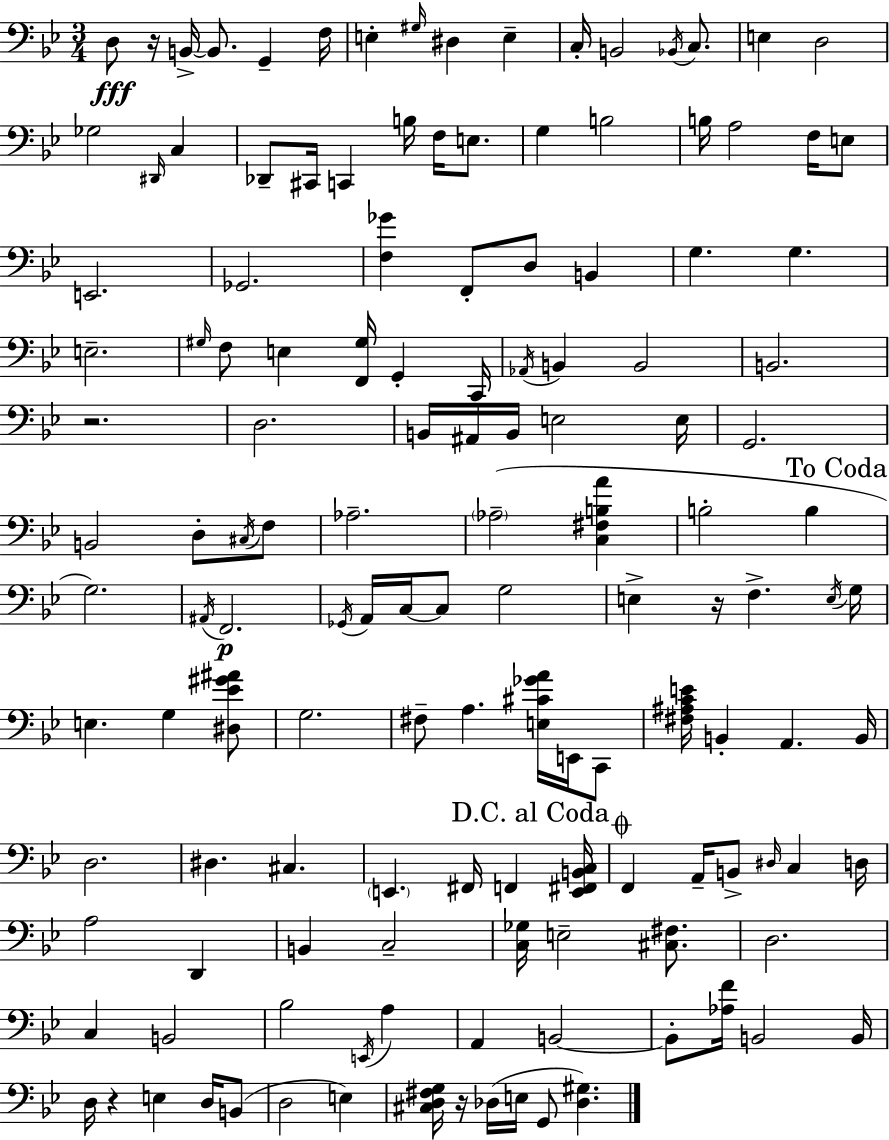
{
  \clef bass
  \numericTimeSignature
  \time 3/4
  \key g \minor
  d8\fff r16 b,16->~ b,8. g,4-- f16 | e4-. \grace { gis16 } dis4 e4-- | c16-. b,2 \acciaccatura { bes,16 } c8. | e4 d2 | \break ges2 \grace { dis,16 } c4 | des,8-- cis,16 c,4 b16 f16 e8. | g4 b2 | b16 a2 f16 e8 | \break e,2. | ges,2. | <f ges'>4 f,8-. d8 b,4 | g4. g4. | \break e2.-- | \grace { gis16 } f8 e4 <f, gis>16 g,4-. c,16 | \acciaccatura { aes,16 } b,4 b,2 | b,2. | \break r2. | d2. | b,16 ais,16 b,16 e2 e16 | g,2. | \break b,2 d8-. \acciaccatura { cis16 } f8 | aes2.-- | \parenthesize aes2--( <c fis b a'>4 | b2-. b4 | \break \once \override Score.RehearsalMark.break-visibility = #begin-of-line-invisible \once \override Score.RehearsalMark.self-alignment-X = #RIGHT \mark "To Coda" g2.) | \acciaccatura { ais,16 } f,2.\p | \acciaccatura { ges,16 } a,16 c16~ c8 g2 | e4-> r16 f4.-> \acciaccatura { e16 } g16 | \break e4. g4 <dis ees' gis' ais'>8 | g2. | fis8-- a4. <e cis' ges' a'>16 e,16 c,8 | <fis ais c' e'>16 b,4-. a,4. b,16 | \break d2. | dis4. cis4. | \parenthesize e,4. fis,16 f,4 <e, fis, b, c>16 | \once \override Score.RehearsalMark.break-visibility = #begin-of-line-invisible \once \override Score.RehearsalMark.self-alignment-X = #RIGHT \mark "D.C. al Coda" <>^\markup { \musicglyph "scripts.coda" } f,4 a,16-- b,8-> \grace { dis16 } c4 d16 | \break a2 d,4 | b,4 c2-- | <c ges>16 e2-- <cis fis>8. | d2. | \break c4 b,2 | bes2 \acciaccatura { e,16 } a4 | a,4 b,2~ | b,8-. <aes f'>16 b,2 b,16 | \break d16 r4 e4 d16 b,8( | d2 e4) | <cis d fis g>16 r16 des16( e16 g,8 <des gis>4.) | \bar "|."
}